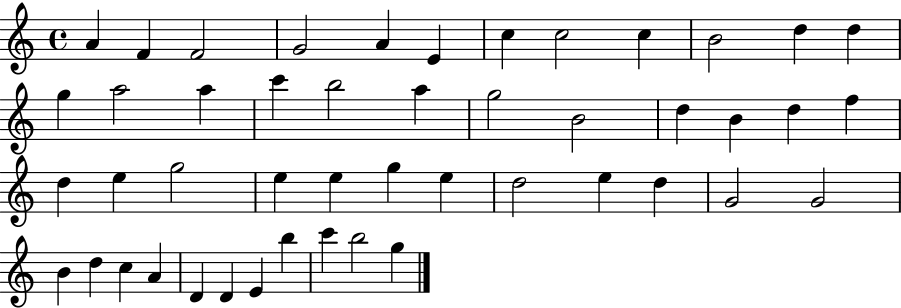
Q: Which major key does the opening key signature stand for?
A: C major